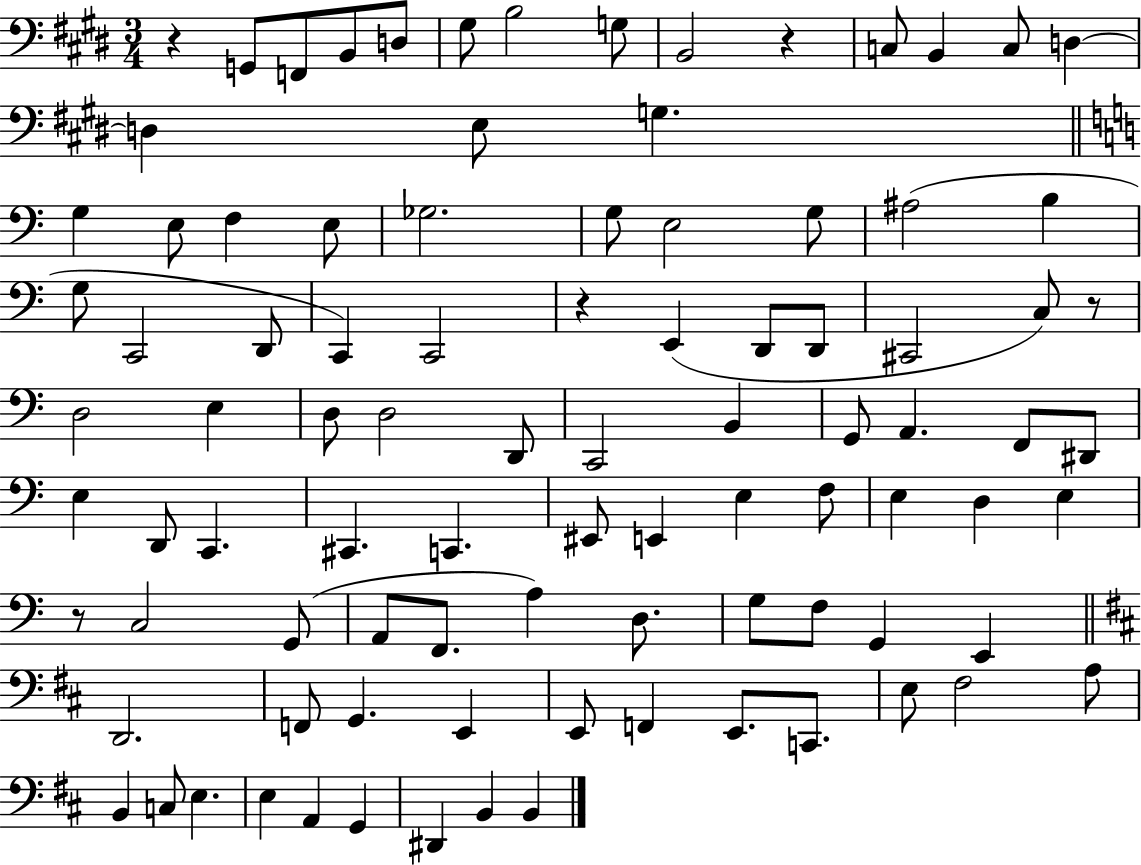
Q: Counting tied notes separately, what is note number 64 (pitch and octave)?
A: D3